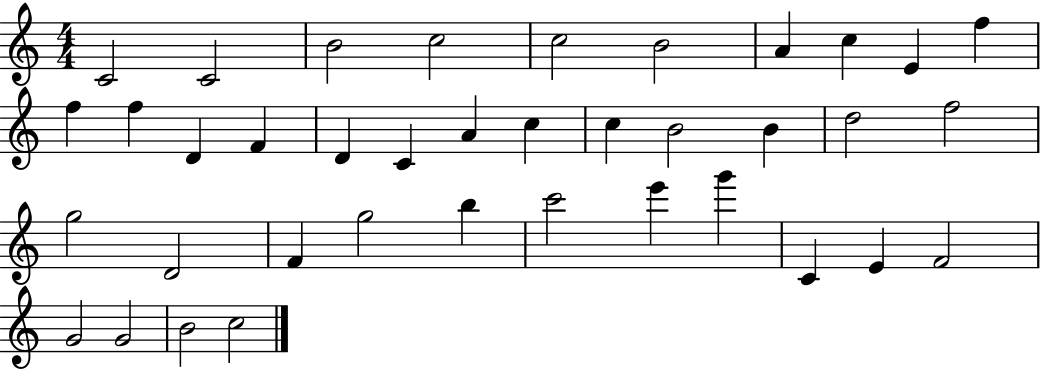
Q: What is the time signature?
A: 4/4